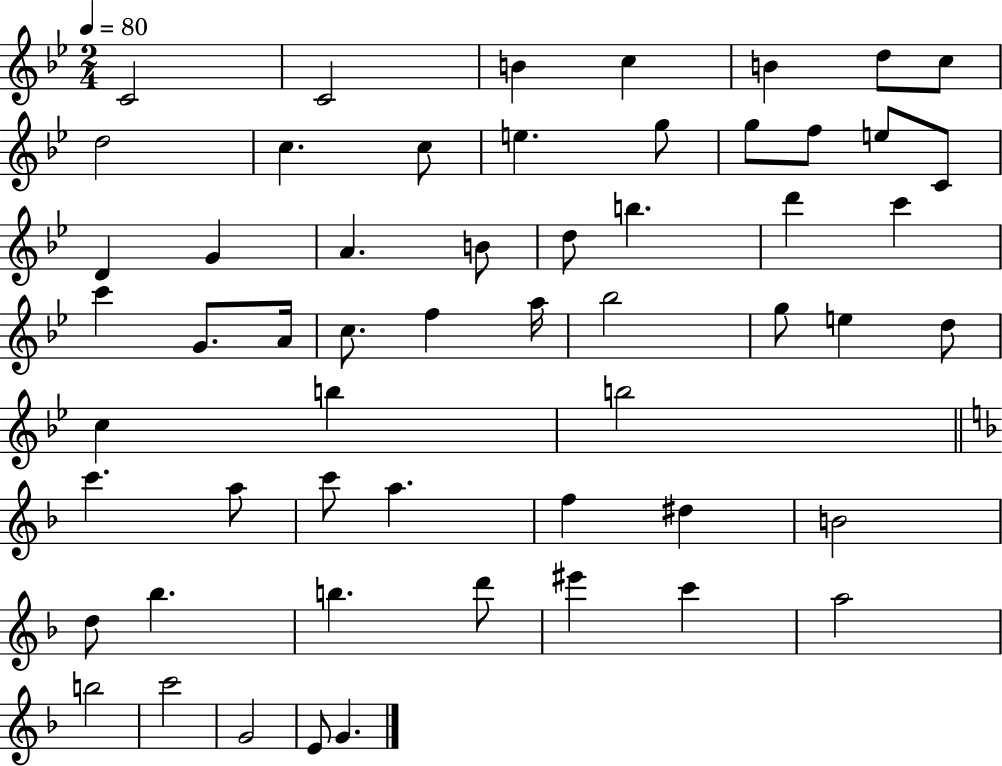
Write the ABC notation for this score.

X:1
T:
M:2/4
L:1/8
Q:1/4=80
K:Bb
C4 | C4 | =B2 c2 | =B2 d c |
d4 | c3 c | =e3 g | g f =e C |
D2 G2 | A3 =B | d =b3 | d'2 c'2 |
c'2 G3/2 A/2 | c3/2 f2 a/2 | b4 | g =e2 d |
c2 =b2 | =b4 ||
K:F
c'3 a | c' a3 | f2 ^d2 | =B4 |
d b3 | =b3 d' | ^e'2 c'2 | a4 |
=b4 | c'4 | G4 | E G3 |]